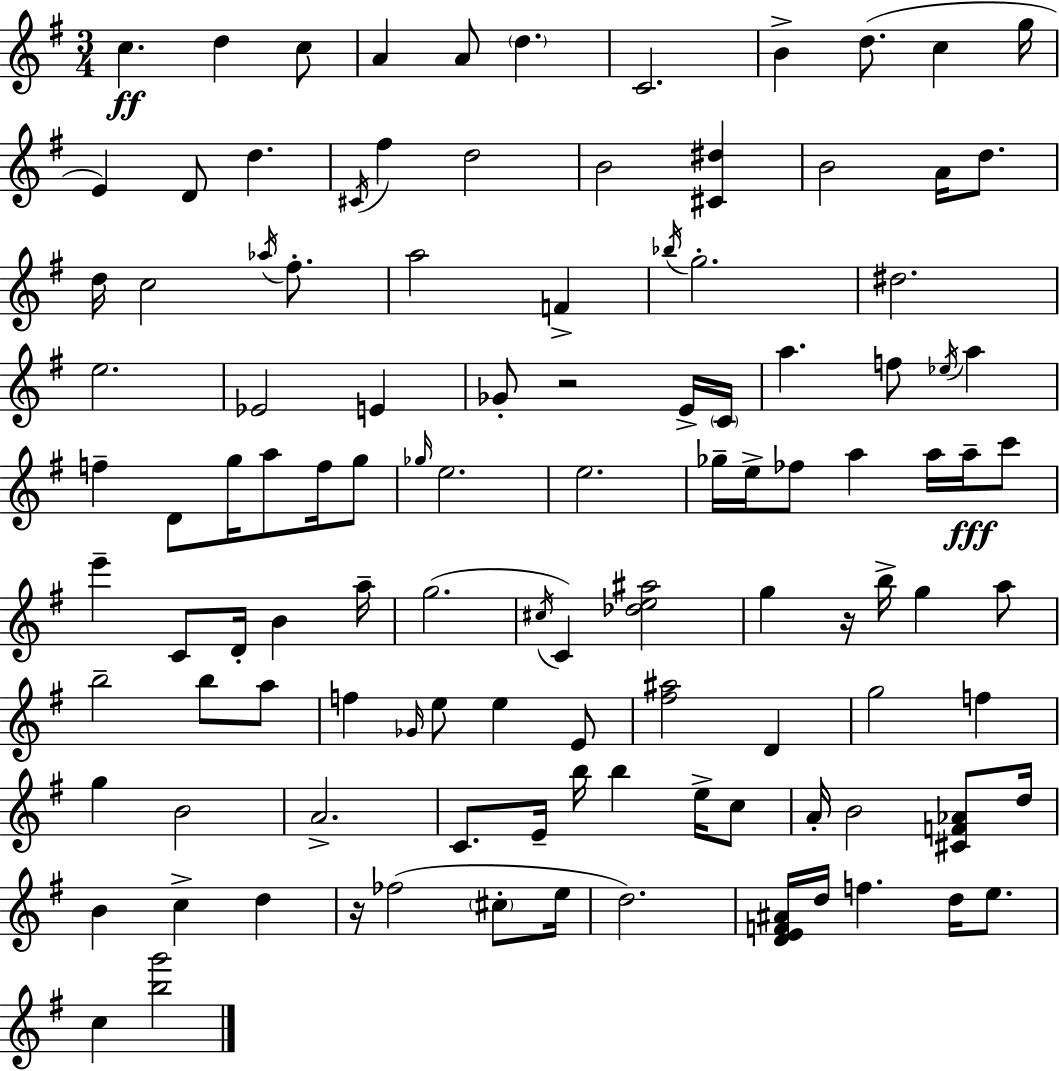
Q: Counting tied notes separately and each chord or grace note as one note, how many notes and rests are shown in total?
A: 112